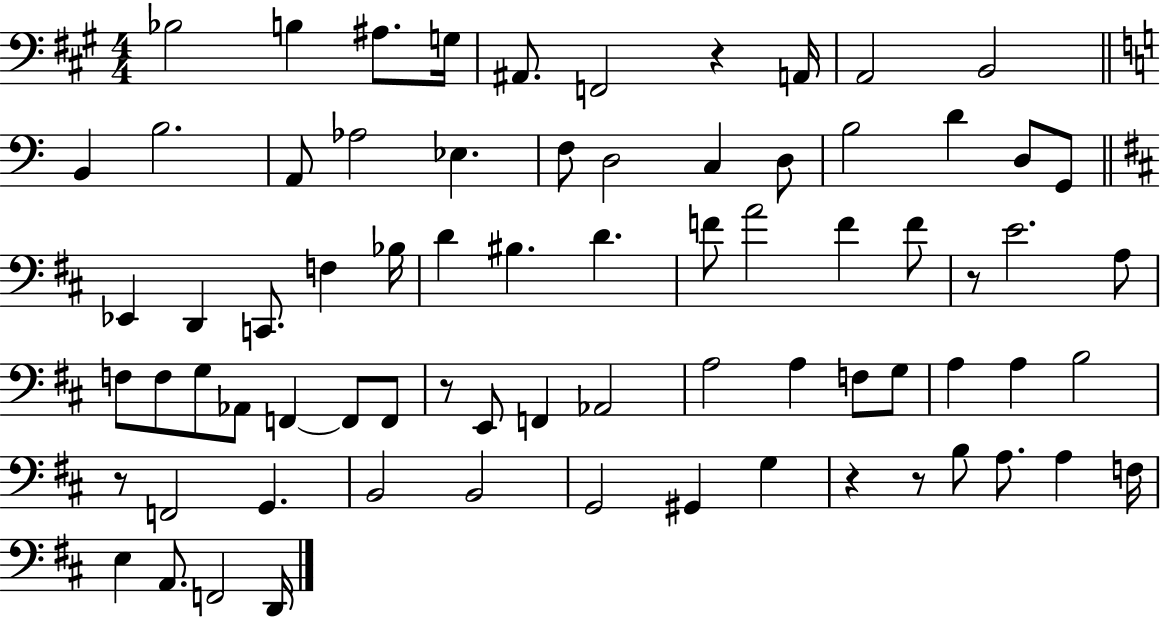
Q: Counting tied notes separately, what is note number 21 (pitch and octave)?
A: D3